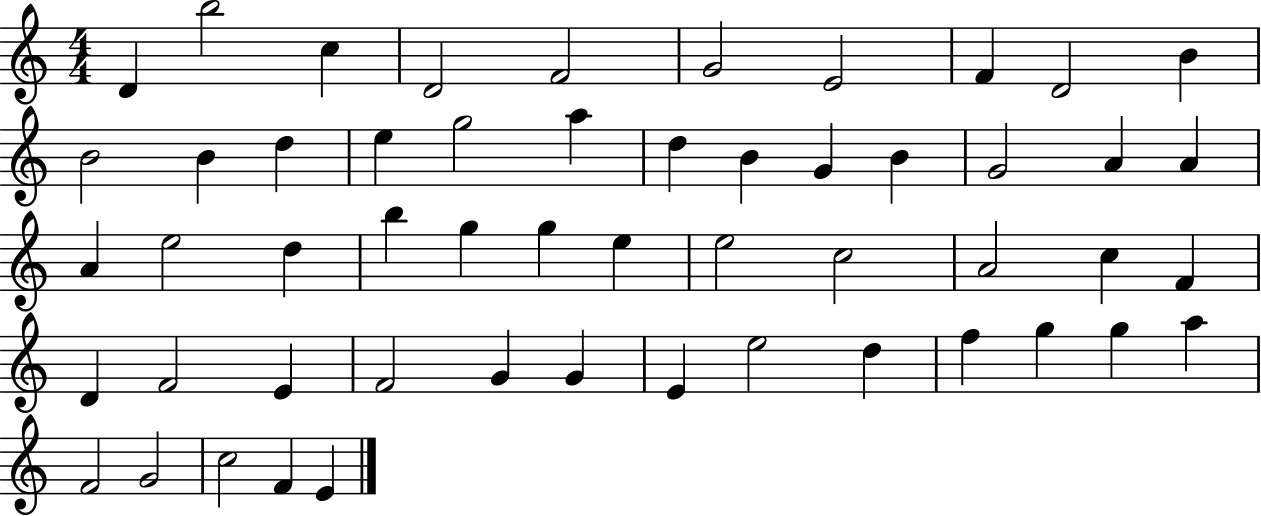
X:1
T:
M:4/4
L:1/8
K:C
D2 b4 c2 | D4 F4 | G4 E4 | F2 D4 B2 |
B4 B2 d2 | e2 g4 a2 | d2 B2 G2 B2 | G4 A2 A2 |
A2 e4 d2 | b2 g2 g2 e2 | e4 c4 | A4 c2 F2 |
D2 F4 E2 | F4 G2 G2 | E2 e4 d2 | f2 g2 g2 a2 |
F4 G4 | c4 F2 E2 |]